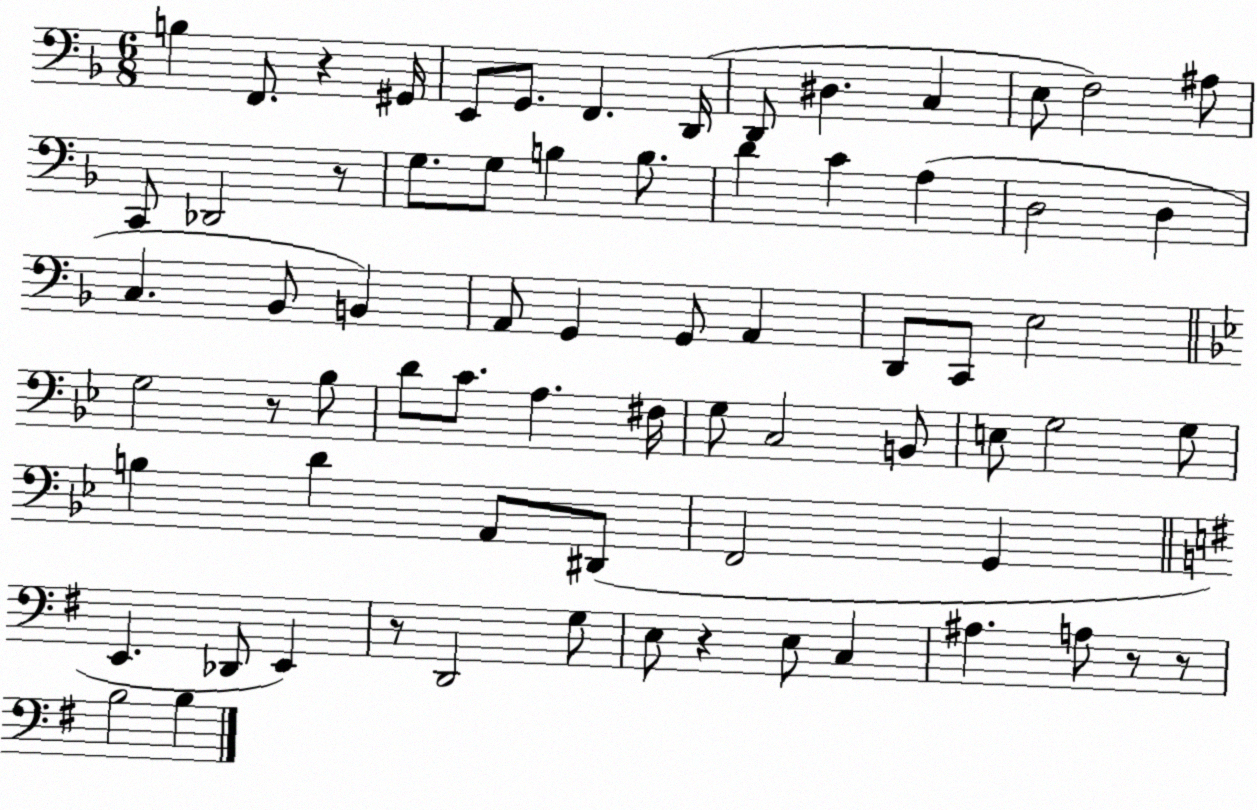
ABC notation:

X:1
T:
M:6/8
L:1/8
K:F clef=bass
=B,2 F,,3/2 z2 ^G,,/2 | E,, G,,3/2 F,,3 (D,,/2 | D,, ^D,3 C,2 | E, F,4) ^A, |
C,, _D,,4 z | G,3/2 G, =B,2 =B,3/2 | D2 C2 (A,2 | D,4 D,2 |
C,3 B,, =B,,2) | A,, G,,2 G,, A,,2 | D,, C,, E,4 ||
K:Gm clef=bass
G,4 z B, | D C3/2 A,3 ^F,/2 | G, C,4 =B,, | =E, G,4 G, |
=B,2 D2 A,, (^D,, | F,,4 G,,2 ||
K:G clef=bass
E,,3 _D,, E,,2) | z D,,4 G, | E, z2 E, C,2 | ^A,3 =A, z z |
B,4 B,2 |]